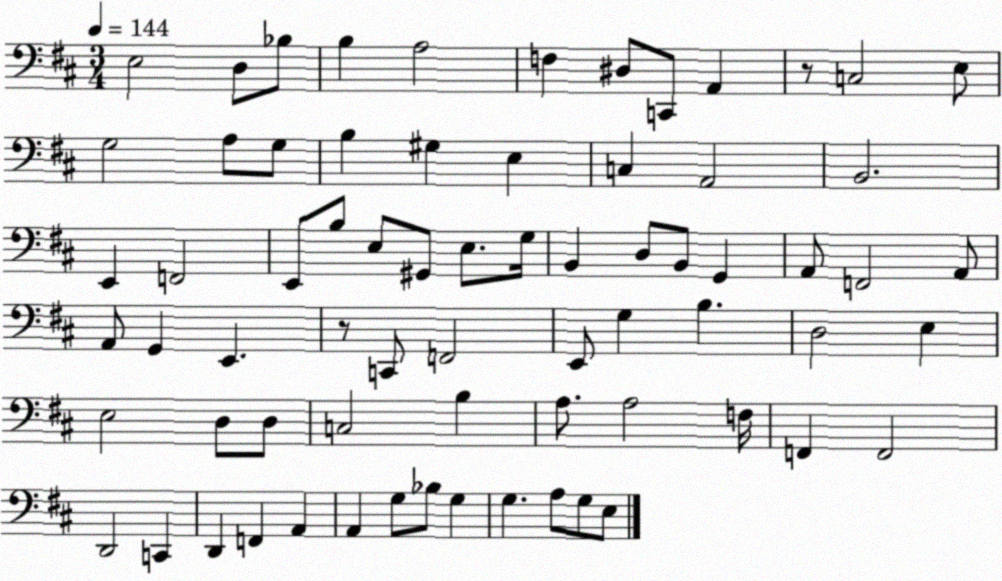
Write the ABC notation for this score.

X:1
T:
M:3/4
L:1/8
Q:1/4=144
K:D clef=bass
E,4 D, _B, | B,2 A,4 | =F,2 ^D, =C,, A,,2 | z =C,4 E, |
G,4 A, G, | B,2 ^G,2 E,2 | =C,2 A,,4 | B,,6 |
E,,2 =F,,4 | E,, B, E, ^G,, E,3/2 =G,/2 | B,,2 D, B,, G,,2 | A,, =F,,4 A,, |
A,, G,,2 E,,3 | z =C,, =F,,4 | E,, G,2 B,3 | D,4 E,2 |
E,4 D, D, | =C,4 B,2 | A,3/2 A,4 =F,/2 | =F,,2 =F,,4 |
D,,4 =C,,2 | D,,2 =F,,2 A,,2 | A,,2 G, _B, G,2 | G,3 A, G, E, |]